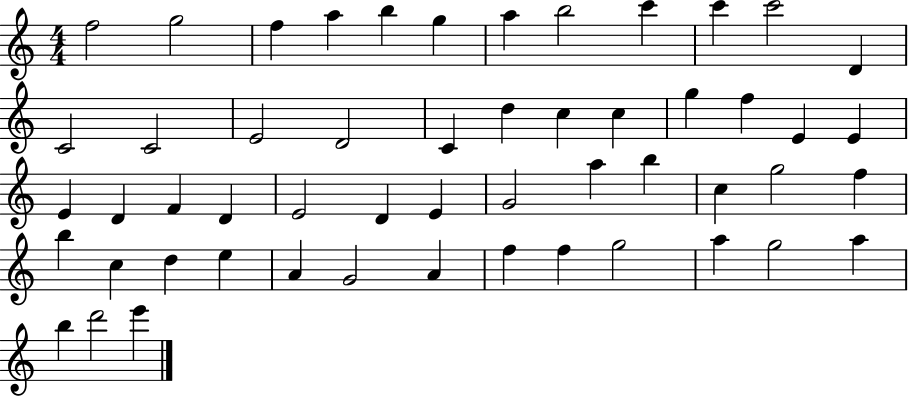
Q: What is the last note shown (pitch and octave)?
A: E6